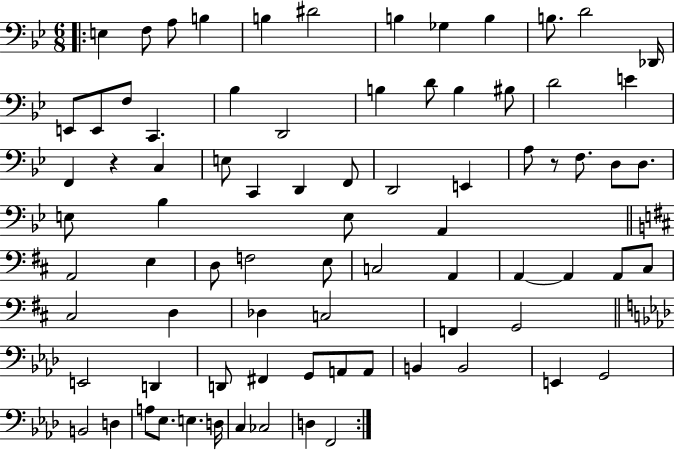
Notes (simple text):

E3/q F3/e A3/e B3/q B3/q D#4/h B3/q Gb3/q B3/q B3/e. D4/h Db2/s E2/e E2/e F3/e C2/q. Bb3/q D2/h B3/q D4/e B3/q B#3/e D4/h E4/q F2/q R/q C3/q E3/e C2/q D2/q F2/e D2/h E2/q A3/e R/e F3/e. D3/e D3/e. E3/e Bb3/q E3/e A2/q A2/h E3/q D3/e F3/h E3/e C3/h A2/q A2/q A2/q A2/e C#3/e C#3/h D3/q Db3/q C3/h F2/q G2/h E2/h D2/q D2/e F#2/q G2/e A2/e A2/e B2/q B2/h E2/q G2/h B2/h D3/q A3/e Eb3/e. E3/q. D3/s C3/q Cb3/h D3/q F2/h